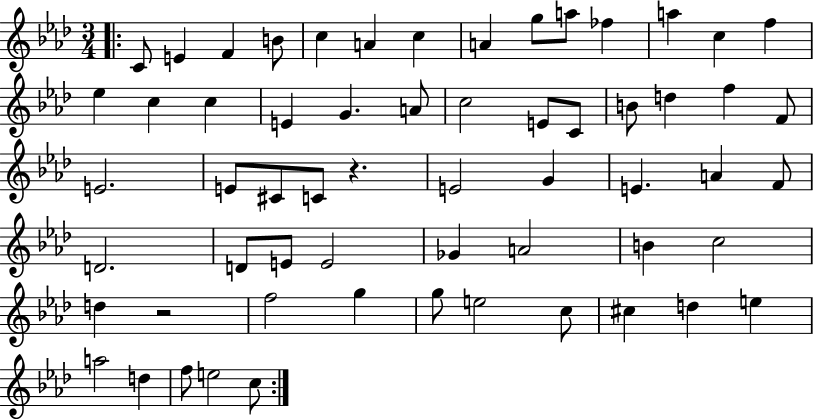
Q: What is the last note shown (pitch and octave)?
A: C5